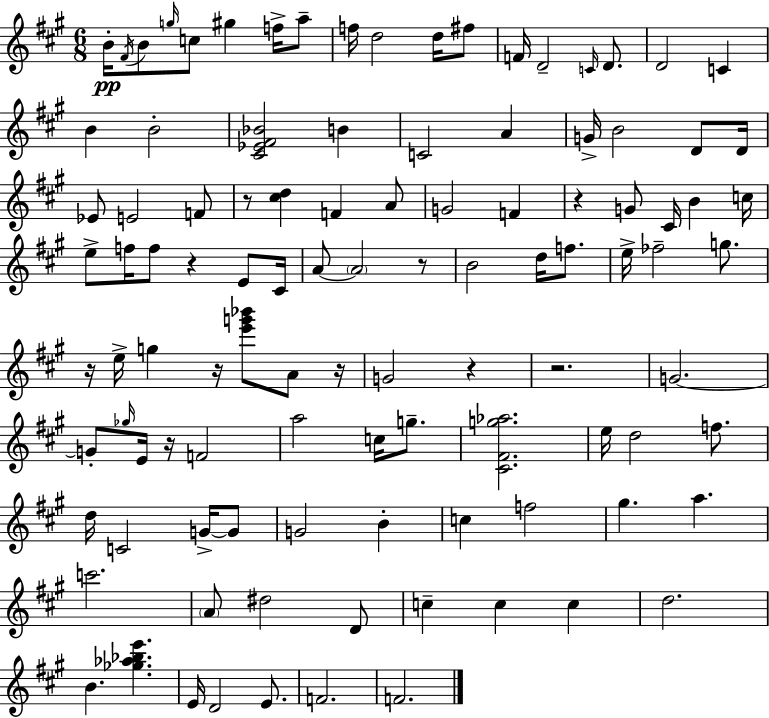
X:1
T:
M:6/8
L:1/8
K:A
!pp!.B/2 {/F/2} B {=g/2} =c ^g2 !accent!=f/2 !tenuto!a | =f/2 d4 d/2 ^f | =F/2 !tenuto!D4 {=C/2} D3/2 | D4 =C2 |
B2 .B4 | [C_EF_B]4 =B2 | =C4 A2 | !accent!=G/2 B4 D D/2 |
_E =E4 =F | z [cd]2 =F2 A | =G4 =F2 | z2 =G C/2 B2 =c/2 |
!accent!e =f/2 =f z2 E C/2 | A- A4 z | B4 d/2 =f3/2 | !accent!e/2 !tenuto!_f4 =g3/2 |
z/2 !accent!e/2 =g2 z/2 [e'=g'_b'] A z/2 | =G4 z2 | z6 | =G6- |
.=G {_g/2} E/2 z/2 =F4 | a4 =c/2 !tenuto!=g3/2 | [CF=g_a]6 | e/2 d4 =f3/2 |
d/2 =C4 !accent!=G/2- =G | =G4 .B2 | =c2 =f4 | g3 a3 |
=c'6 | A ^d4 =D | !tenuto!=c2 =c2 =c2 | d6 |
B3 [_g_a_be']3 | E/2 D4 E3/2 | =F6 | =F6 |]